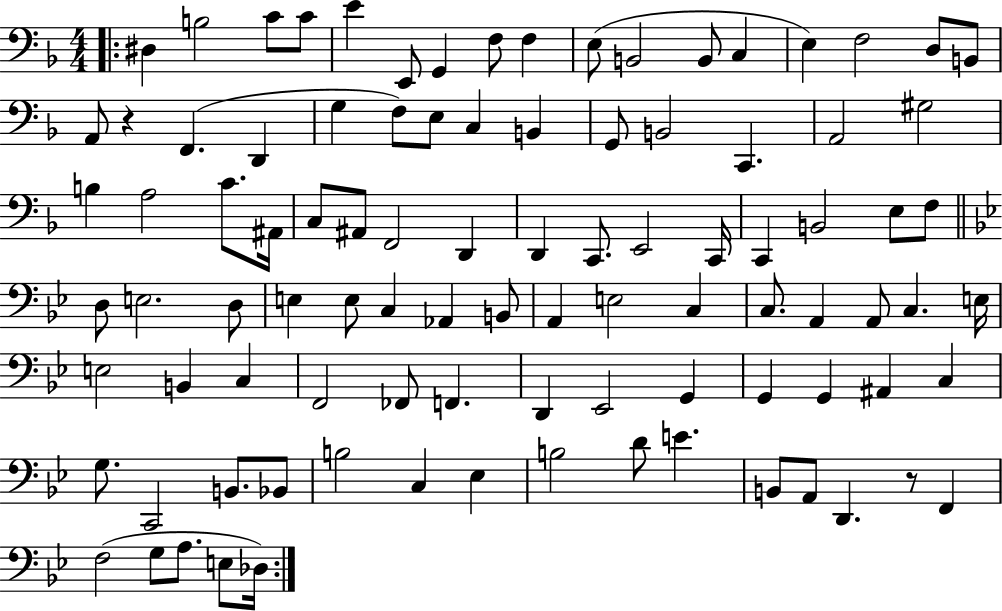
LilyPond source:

{
  \clef bass
  \numericTimeSignature
  \time 4/4
  \key f \major
  \repeat volta 2 { \bar ".|:" dis4 b2 c'8 c'8 | e'4 e,8 g,4 f8 f4 | e8( b,2 b,8 c4 | e4) f2 d8 b,8 | \break a,8 r4 f,4.( d,4 | g4 f8) e8 c4 b,4 | g,8 b,2 c,4. | a,2 gis2 | \break b4 a2 c'8. ais,16 | c8 ais,8 f,2 d,4 | d,4 c,8. e,2 c,16 | c,4 b,2 e8 f8 | \break \bar "||" \break \key g \minor d8 e2. d8 | e4 e8 c4 aes,4 b,8 | a,4 e2 c4 | c8. a,4 a,8 c4. e16 | \break e2 b,4 c4 | f,2 fes,8 f,4. | d,4 ees,2 g,4 | g,4 g,4 ais,4 c4 | \break g8. c,2 b,8. bes,8 | b2 c4 ees4 | b2 d'8 e'4. | b,8 a,8 d,4. r8 f,4 | \break f2( g8 a8. e8 des16) | }
}